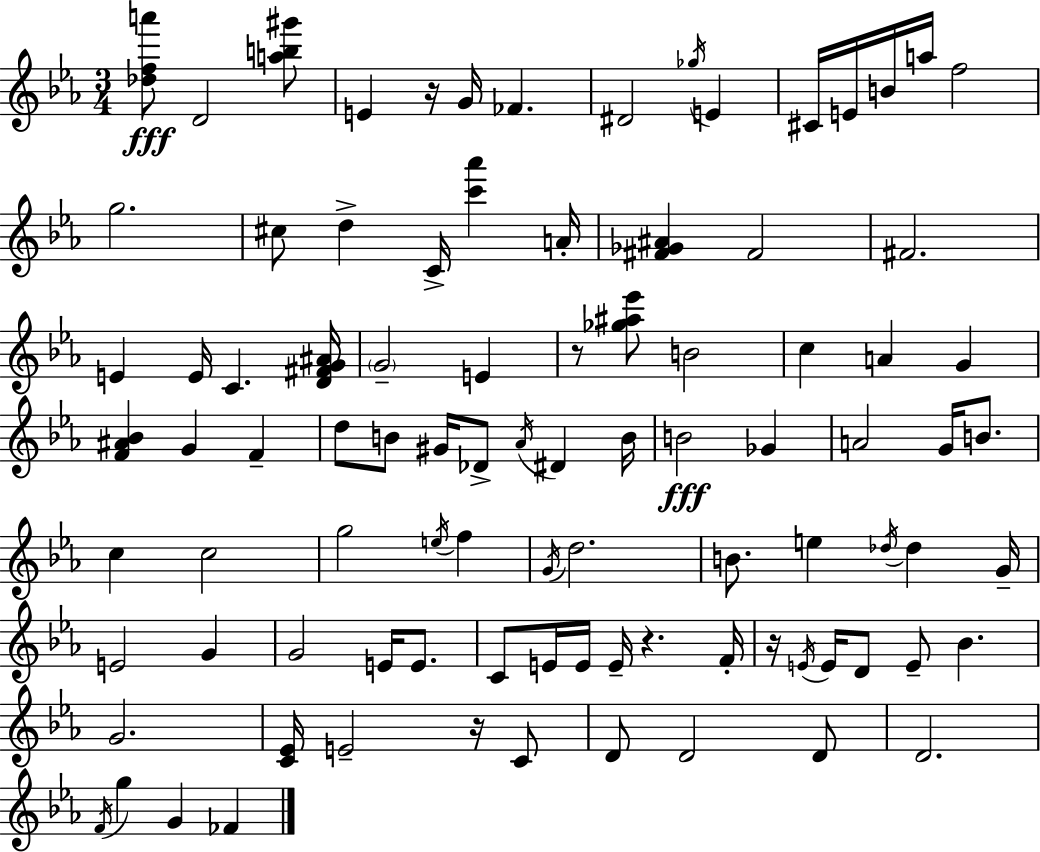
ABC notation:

X:1
T:
M:3/4
L:1/8
K:Eb
!fff![_df=a'] =D4 [=a=b^g'] | =E2 z/2 G/2 _F3 | ^D4 {/_g/2} =E2 | ^C/2 =E/2 =B/2 =a/2 f4 |
g6 | ^c !accent!d2 !accent!=C/2 [=c'a']2 .=A/2 | [^F_G^A]2 ^F4 | ^F6 |
=E2 =E/2 C3 [D^FG^A]/2 | !tenuto!G4 =E2 | z [_g^ae'] =B4 | c2 =A2 G2 |
[F^AB]2 G2 !tenuto!F2 | d =B ^G/2 !accent!_D {/A/2} ^D2 =B/2 | !fff!=B4 _G2 | =A4 G/2 =B3/2 |
c2 c4 | g4 {/=e/2} f2 | {/G/2} d6 | =B3/2 =e2 {/_d/2} _d2 !tenuto!G/2 |
=E4 G2 | G4 =E/2 =E3/2 | C =E/2 =E/2 !tenuto!=E/2 z3 .F/2 | z/2 {/=E/2} =E/2 D !tenuto!=E B3 |
G6 | [CE]/2 !tenuto!=E4 z/2 C | D D4 D | D6 |
{/F/2} g2 G2 _F2 |]